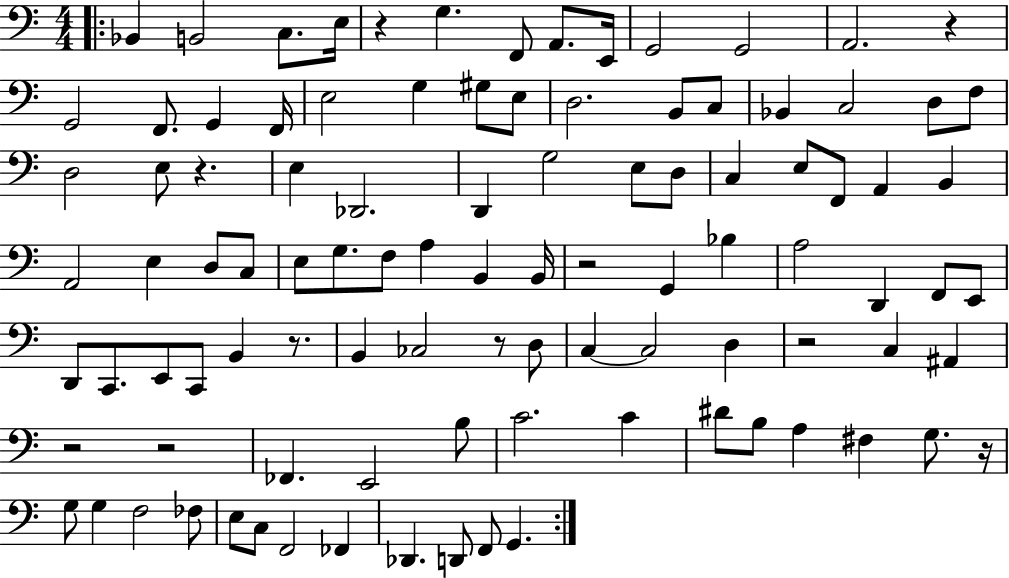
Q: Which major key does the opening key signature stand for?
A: C major